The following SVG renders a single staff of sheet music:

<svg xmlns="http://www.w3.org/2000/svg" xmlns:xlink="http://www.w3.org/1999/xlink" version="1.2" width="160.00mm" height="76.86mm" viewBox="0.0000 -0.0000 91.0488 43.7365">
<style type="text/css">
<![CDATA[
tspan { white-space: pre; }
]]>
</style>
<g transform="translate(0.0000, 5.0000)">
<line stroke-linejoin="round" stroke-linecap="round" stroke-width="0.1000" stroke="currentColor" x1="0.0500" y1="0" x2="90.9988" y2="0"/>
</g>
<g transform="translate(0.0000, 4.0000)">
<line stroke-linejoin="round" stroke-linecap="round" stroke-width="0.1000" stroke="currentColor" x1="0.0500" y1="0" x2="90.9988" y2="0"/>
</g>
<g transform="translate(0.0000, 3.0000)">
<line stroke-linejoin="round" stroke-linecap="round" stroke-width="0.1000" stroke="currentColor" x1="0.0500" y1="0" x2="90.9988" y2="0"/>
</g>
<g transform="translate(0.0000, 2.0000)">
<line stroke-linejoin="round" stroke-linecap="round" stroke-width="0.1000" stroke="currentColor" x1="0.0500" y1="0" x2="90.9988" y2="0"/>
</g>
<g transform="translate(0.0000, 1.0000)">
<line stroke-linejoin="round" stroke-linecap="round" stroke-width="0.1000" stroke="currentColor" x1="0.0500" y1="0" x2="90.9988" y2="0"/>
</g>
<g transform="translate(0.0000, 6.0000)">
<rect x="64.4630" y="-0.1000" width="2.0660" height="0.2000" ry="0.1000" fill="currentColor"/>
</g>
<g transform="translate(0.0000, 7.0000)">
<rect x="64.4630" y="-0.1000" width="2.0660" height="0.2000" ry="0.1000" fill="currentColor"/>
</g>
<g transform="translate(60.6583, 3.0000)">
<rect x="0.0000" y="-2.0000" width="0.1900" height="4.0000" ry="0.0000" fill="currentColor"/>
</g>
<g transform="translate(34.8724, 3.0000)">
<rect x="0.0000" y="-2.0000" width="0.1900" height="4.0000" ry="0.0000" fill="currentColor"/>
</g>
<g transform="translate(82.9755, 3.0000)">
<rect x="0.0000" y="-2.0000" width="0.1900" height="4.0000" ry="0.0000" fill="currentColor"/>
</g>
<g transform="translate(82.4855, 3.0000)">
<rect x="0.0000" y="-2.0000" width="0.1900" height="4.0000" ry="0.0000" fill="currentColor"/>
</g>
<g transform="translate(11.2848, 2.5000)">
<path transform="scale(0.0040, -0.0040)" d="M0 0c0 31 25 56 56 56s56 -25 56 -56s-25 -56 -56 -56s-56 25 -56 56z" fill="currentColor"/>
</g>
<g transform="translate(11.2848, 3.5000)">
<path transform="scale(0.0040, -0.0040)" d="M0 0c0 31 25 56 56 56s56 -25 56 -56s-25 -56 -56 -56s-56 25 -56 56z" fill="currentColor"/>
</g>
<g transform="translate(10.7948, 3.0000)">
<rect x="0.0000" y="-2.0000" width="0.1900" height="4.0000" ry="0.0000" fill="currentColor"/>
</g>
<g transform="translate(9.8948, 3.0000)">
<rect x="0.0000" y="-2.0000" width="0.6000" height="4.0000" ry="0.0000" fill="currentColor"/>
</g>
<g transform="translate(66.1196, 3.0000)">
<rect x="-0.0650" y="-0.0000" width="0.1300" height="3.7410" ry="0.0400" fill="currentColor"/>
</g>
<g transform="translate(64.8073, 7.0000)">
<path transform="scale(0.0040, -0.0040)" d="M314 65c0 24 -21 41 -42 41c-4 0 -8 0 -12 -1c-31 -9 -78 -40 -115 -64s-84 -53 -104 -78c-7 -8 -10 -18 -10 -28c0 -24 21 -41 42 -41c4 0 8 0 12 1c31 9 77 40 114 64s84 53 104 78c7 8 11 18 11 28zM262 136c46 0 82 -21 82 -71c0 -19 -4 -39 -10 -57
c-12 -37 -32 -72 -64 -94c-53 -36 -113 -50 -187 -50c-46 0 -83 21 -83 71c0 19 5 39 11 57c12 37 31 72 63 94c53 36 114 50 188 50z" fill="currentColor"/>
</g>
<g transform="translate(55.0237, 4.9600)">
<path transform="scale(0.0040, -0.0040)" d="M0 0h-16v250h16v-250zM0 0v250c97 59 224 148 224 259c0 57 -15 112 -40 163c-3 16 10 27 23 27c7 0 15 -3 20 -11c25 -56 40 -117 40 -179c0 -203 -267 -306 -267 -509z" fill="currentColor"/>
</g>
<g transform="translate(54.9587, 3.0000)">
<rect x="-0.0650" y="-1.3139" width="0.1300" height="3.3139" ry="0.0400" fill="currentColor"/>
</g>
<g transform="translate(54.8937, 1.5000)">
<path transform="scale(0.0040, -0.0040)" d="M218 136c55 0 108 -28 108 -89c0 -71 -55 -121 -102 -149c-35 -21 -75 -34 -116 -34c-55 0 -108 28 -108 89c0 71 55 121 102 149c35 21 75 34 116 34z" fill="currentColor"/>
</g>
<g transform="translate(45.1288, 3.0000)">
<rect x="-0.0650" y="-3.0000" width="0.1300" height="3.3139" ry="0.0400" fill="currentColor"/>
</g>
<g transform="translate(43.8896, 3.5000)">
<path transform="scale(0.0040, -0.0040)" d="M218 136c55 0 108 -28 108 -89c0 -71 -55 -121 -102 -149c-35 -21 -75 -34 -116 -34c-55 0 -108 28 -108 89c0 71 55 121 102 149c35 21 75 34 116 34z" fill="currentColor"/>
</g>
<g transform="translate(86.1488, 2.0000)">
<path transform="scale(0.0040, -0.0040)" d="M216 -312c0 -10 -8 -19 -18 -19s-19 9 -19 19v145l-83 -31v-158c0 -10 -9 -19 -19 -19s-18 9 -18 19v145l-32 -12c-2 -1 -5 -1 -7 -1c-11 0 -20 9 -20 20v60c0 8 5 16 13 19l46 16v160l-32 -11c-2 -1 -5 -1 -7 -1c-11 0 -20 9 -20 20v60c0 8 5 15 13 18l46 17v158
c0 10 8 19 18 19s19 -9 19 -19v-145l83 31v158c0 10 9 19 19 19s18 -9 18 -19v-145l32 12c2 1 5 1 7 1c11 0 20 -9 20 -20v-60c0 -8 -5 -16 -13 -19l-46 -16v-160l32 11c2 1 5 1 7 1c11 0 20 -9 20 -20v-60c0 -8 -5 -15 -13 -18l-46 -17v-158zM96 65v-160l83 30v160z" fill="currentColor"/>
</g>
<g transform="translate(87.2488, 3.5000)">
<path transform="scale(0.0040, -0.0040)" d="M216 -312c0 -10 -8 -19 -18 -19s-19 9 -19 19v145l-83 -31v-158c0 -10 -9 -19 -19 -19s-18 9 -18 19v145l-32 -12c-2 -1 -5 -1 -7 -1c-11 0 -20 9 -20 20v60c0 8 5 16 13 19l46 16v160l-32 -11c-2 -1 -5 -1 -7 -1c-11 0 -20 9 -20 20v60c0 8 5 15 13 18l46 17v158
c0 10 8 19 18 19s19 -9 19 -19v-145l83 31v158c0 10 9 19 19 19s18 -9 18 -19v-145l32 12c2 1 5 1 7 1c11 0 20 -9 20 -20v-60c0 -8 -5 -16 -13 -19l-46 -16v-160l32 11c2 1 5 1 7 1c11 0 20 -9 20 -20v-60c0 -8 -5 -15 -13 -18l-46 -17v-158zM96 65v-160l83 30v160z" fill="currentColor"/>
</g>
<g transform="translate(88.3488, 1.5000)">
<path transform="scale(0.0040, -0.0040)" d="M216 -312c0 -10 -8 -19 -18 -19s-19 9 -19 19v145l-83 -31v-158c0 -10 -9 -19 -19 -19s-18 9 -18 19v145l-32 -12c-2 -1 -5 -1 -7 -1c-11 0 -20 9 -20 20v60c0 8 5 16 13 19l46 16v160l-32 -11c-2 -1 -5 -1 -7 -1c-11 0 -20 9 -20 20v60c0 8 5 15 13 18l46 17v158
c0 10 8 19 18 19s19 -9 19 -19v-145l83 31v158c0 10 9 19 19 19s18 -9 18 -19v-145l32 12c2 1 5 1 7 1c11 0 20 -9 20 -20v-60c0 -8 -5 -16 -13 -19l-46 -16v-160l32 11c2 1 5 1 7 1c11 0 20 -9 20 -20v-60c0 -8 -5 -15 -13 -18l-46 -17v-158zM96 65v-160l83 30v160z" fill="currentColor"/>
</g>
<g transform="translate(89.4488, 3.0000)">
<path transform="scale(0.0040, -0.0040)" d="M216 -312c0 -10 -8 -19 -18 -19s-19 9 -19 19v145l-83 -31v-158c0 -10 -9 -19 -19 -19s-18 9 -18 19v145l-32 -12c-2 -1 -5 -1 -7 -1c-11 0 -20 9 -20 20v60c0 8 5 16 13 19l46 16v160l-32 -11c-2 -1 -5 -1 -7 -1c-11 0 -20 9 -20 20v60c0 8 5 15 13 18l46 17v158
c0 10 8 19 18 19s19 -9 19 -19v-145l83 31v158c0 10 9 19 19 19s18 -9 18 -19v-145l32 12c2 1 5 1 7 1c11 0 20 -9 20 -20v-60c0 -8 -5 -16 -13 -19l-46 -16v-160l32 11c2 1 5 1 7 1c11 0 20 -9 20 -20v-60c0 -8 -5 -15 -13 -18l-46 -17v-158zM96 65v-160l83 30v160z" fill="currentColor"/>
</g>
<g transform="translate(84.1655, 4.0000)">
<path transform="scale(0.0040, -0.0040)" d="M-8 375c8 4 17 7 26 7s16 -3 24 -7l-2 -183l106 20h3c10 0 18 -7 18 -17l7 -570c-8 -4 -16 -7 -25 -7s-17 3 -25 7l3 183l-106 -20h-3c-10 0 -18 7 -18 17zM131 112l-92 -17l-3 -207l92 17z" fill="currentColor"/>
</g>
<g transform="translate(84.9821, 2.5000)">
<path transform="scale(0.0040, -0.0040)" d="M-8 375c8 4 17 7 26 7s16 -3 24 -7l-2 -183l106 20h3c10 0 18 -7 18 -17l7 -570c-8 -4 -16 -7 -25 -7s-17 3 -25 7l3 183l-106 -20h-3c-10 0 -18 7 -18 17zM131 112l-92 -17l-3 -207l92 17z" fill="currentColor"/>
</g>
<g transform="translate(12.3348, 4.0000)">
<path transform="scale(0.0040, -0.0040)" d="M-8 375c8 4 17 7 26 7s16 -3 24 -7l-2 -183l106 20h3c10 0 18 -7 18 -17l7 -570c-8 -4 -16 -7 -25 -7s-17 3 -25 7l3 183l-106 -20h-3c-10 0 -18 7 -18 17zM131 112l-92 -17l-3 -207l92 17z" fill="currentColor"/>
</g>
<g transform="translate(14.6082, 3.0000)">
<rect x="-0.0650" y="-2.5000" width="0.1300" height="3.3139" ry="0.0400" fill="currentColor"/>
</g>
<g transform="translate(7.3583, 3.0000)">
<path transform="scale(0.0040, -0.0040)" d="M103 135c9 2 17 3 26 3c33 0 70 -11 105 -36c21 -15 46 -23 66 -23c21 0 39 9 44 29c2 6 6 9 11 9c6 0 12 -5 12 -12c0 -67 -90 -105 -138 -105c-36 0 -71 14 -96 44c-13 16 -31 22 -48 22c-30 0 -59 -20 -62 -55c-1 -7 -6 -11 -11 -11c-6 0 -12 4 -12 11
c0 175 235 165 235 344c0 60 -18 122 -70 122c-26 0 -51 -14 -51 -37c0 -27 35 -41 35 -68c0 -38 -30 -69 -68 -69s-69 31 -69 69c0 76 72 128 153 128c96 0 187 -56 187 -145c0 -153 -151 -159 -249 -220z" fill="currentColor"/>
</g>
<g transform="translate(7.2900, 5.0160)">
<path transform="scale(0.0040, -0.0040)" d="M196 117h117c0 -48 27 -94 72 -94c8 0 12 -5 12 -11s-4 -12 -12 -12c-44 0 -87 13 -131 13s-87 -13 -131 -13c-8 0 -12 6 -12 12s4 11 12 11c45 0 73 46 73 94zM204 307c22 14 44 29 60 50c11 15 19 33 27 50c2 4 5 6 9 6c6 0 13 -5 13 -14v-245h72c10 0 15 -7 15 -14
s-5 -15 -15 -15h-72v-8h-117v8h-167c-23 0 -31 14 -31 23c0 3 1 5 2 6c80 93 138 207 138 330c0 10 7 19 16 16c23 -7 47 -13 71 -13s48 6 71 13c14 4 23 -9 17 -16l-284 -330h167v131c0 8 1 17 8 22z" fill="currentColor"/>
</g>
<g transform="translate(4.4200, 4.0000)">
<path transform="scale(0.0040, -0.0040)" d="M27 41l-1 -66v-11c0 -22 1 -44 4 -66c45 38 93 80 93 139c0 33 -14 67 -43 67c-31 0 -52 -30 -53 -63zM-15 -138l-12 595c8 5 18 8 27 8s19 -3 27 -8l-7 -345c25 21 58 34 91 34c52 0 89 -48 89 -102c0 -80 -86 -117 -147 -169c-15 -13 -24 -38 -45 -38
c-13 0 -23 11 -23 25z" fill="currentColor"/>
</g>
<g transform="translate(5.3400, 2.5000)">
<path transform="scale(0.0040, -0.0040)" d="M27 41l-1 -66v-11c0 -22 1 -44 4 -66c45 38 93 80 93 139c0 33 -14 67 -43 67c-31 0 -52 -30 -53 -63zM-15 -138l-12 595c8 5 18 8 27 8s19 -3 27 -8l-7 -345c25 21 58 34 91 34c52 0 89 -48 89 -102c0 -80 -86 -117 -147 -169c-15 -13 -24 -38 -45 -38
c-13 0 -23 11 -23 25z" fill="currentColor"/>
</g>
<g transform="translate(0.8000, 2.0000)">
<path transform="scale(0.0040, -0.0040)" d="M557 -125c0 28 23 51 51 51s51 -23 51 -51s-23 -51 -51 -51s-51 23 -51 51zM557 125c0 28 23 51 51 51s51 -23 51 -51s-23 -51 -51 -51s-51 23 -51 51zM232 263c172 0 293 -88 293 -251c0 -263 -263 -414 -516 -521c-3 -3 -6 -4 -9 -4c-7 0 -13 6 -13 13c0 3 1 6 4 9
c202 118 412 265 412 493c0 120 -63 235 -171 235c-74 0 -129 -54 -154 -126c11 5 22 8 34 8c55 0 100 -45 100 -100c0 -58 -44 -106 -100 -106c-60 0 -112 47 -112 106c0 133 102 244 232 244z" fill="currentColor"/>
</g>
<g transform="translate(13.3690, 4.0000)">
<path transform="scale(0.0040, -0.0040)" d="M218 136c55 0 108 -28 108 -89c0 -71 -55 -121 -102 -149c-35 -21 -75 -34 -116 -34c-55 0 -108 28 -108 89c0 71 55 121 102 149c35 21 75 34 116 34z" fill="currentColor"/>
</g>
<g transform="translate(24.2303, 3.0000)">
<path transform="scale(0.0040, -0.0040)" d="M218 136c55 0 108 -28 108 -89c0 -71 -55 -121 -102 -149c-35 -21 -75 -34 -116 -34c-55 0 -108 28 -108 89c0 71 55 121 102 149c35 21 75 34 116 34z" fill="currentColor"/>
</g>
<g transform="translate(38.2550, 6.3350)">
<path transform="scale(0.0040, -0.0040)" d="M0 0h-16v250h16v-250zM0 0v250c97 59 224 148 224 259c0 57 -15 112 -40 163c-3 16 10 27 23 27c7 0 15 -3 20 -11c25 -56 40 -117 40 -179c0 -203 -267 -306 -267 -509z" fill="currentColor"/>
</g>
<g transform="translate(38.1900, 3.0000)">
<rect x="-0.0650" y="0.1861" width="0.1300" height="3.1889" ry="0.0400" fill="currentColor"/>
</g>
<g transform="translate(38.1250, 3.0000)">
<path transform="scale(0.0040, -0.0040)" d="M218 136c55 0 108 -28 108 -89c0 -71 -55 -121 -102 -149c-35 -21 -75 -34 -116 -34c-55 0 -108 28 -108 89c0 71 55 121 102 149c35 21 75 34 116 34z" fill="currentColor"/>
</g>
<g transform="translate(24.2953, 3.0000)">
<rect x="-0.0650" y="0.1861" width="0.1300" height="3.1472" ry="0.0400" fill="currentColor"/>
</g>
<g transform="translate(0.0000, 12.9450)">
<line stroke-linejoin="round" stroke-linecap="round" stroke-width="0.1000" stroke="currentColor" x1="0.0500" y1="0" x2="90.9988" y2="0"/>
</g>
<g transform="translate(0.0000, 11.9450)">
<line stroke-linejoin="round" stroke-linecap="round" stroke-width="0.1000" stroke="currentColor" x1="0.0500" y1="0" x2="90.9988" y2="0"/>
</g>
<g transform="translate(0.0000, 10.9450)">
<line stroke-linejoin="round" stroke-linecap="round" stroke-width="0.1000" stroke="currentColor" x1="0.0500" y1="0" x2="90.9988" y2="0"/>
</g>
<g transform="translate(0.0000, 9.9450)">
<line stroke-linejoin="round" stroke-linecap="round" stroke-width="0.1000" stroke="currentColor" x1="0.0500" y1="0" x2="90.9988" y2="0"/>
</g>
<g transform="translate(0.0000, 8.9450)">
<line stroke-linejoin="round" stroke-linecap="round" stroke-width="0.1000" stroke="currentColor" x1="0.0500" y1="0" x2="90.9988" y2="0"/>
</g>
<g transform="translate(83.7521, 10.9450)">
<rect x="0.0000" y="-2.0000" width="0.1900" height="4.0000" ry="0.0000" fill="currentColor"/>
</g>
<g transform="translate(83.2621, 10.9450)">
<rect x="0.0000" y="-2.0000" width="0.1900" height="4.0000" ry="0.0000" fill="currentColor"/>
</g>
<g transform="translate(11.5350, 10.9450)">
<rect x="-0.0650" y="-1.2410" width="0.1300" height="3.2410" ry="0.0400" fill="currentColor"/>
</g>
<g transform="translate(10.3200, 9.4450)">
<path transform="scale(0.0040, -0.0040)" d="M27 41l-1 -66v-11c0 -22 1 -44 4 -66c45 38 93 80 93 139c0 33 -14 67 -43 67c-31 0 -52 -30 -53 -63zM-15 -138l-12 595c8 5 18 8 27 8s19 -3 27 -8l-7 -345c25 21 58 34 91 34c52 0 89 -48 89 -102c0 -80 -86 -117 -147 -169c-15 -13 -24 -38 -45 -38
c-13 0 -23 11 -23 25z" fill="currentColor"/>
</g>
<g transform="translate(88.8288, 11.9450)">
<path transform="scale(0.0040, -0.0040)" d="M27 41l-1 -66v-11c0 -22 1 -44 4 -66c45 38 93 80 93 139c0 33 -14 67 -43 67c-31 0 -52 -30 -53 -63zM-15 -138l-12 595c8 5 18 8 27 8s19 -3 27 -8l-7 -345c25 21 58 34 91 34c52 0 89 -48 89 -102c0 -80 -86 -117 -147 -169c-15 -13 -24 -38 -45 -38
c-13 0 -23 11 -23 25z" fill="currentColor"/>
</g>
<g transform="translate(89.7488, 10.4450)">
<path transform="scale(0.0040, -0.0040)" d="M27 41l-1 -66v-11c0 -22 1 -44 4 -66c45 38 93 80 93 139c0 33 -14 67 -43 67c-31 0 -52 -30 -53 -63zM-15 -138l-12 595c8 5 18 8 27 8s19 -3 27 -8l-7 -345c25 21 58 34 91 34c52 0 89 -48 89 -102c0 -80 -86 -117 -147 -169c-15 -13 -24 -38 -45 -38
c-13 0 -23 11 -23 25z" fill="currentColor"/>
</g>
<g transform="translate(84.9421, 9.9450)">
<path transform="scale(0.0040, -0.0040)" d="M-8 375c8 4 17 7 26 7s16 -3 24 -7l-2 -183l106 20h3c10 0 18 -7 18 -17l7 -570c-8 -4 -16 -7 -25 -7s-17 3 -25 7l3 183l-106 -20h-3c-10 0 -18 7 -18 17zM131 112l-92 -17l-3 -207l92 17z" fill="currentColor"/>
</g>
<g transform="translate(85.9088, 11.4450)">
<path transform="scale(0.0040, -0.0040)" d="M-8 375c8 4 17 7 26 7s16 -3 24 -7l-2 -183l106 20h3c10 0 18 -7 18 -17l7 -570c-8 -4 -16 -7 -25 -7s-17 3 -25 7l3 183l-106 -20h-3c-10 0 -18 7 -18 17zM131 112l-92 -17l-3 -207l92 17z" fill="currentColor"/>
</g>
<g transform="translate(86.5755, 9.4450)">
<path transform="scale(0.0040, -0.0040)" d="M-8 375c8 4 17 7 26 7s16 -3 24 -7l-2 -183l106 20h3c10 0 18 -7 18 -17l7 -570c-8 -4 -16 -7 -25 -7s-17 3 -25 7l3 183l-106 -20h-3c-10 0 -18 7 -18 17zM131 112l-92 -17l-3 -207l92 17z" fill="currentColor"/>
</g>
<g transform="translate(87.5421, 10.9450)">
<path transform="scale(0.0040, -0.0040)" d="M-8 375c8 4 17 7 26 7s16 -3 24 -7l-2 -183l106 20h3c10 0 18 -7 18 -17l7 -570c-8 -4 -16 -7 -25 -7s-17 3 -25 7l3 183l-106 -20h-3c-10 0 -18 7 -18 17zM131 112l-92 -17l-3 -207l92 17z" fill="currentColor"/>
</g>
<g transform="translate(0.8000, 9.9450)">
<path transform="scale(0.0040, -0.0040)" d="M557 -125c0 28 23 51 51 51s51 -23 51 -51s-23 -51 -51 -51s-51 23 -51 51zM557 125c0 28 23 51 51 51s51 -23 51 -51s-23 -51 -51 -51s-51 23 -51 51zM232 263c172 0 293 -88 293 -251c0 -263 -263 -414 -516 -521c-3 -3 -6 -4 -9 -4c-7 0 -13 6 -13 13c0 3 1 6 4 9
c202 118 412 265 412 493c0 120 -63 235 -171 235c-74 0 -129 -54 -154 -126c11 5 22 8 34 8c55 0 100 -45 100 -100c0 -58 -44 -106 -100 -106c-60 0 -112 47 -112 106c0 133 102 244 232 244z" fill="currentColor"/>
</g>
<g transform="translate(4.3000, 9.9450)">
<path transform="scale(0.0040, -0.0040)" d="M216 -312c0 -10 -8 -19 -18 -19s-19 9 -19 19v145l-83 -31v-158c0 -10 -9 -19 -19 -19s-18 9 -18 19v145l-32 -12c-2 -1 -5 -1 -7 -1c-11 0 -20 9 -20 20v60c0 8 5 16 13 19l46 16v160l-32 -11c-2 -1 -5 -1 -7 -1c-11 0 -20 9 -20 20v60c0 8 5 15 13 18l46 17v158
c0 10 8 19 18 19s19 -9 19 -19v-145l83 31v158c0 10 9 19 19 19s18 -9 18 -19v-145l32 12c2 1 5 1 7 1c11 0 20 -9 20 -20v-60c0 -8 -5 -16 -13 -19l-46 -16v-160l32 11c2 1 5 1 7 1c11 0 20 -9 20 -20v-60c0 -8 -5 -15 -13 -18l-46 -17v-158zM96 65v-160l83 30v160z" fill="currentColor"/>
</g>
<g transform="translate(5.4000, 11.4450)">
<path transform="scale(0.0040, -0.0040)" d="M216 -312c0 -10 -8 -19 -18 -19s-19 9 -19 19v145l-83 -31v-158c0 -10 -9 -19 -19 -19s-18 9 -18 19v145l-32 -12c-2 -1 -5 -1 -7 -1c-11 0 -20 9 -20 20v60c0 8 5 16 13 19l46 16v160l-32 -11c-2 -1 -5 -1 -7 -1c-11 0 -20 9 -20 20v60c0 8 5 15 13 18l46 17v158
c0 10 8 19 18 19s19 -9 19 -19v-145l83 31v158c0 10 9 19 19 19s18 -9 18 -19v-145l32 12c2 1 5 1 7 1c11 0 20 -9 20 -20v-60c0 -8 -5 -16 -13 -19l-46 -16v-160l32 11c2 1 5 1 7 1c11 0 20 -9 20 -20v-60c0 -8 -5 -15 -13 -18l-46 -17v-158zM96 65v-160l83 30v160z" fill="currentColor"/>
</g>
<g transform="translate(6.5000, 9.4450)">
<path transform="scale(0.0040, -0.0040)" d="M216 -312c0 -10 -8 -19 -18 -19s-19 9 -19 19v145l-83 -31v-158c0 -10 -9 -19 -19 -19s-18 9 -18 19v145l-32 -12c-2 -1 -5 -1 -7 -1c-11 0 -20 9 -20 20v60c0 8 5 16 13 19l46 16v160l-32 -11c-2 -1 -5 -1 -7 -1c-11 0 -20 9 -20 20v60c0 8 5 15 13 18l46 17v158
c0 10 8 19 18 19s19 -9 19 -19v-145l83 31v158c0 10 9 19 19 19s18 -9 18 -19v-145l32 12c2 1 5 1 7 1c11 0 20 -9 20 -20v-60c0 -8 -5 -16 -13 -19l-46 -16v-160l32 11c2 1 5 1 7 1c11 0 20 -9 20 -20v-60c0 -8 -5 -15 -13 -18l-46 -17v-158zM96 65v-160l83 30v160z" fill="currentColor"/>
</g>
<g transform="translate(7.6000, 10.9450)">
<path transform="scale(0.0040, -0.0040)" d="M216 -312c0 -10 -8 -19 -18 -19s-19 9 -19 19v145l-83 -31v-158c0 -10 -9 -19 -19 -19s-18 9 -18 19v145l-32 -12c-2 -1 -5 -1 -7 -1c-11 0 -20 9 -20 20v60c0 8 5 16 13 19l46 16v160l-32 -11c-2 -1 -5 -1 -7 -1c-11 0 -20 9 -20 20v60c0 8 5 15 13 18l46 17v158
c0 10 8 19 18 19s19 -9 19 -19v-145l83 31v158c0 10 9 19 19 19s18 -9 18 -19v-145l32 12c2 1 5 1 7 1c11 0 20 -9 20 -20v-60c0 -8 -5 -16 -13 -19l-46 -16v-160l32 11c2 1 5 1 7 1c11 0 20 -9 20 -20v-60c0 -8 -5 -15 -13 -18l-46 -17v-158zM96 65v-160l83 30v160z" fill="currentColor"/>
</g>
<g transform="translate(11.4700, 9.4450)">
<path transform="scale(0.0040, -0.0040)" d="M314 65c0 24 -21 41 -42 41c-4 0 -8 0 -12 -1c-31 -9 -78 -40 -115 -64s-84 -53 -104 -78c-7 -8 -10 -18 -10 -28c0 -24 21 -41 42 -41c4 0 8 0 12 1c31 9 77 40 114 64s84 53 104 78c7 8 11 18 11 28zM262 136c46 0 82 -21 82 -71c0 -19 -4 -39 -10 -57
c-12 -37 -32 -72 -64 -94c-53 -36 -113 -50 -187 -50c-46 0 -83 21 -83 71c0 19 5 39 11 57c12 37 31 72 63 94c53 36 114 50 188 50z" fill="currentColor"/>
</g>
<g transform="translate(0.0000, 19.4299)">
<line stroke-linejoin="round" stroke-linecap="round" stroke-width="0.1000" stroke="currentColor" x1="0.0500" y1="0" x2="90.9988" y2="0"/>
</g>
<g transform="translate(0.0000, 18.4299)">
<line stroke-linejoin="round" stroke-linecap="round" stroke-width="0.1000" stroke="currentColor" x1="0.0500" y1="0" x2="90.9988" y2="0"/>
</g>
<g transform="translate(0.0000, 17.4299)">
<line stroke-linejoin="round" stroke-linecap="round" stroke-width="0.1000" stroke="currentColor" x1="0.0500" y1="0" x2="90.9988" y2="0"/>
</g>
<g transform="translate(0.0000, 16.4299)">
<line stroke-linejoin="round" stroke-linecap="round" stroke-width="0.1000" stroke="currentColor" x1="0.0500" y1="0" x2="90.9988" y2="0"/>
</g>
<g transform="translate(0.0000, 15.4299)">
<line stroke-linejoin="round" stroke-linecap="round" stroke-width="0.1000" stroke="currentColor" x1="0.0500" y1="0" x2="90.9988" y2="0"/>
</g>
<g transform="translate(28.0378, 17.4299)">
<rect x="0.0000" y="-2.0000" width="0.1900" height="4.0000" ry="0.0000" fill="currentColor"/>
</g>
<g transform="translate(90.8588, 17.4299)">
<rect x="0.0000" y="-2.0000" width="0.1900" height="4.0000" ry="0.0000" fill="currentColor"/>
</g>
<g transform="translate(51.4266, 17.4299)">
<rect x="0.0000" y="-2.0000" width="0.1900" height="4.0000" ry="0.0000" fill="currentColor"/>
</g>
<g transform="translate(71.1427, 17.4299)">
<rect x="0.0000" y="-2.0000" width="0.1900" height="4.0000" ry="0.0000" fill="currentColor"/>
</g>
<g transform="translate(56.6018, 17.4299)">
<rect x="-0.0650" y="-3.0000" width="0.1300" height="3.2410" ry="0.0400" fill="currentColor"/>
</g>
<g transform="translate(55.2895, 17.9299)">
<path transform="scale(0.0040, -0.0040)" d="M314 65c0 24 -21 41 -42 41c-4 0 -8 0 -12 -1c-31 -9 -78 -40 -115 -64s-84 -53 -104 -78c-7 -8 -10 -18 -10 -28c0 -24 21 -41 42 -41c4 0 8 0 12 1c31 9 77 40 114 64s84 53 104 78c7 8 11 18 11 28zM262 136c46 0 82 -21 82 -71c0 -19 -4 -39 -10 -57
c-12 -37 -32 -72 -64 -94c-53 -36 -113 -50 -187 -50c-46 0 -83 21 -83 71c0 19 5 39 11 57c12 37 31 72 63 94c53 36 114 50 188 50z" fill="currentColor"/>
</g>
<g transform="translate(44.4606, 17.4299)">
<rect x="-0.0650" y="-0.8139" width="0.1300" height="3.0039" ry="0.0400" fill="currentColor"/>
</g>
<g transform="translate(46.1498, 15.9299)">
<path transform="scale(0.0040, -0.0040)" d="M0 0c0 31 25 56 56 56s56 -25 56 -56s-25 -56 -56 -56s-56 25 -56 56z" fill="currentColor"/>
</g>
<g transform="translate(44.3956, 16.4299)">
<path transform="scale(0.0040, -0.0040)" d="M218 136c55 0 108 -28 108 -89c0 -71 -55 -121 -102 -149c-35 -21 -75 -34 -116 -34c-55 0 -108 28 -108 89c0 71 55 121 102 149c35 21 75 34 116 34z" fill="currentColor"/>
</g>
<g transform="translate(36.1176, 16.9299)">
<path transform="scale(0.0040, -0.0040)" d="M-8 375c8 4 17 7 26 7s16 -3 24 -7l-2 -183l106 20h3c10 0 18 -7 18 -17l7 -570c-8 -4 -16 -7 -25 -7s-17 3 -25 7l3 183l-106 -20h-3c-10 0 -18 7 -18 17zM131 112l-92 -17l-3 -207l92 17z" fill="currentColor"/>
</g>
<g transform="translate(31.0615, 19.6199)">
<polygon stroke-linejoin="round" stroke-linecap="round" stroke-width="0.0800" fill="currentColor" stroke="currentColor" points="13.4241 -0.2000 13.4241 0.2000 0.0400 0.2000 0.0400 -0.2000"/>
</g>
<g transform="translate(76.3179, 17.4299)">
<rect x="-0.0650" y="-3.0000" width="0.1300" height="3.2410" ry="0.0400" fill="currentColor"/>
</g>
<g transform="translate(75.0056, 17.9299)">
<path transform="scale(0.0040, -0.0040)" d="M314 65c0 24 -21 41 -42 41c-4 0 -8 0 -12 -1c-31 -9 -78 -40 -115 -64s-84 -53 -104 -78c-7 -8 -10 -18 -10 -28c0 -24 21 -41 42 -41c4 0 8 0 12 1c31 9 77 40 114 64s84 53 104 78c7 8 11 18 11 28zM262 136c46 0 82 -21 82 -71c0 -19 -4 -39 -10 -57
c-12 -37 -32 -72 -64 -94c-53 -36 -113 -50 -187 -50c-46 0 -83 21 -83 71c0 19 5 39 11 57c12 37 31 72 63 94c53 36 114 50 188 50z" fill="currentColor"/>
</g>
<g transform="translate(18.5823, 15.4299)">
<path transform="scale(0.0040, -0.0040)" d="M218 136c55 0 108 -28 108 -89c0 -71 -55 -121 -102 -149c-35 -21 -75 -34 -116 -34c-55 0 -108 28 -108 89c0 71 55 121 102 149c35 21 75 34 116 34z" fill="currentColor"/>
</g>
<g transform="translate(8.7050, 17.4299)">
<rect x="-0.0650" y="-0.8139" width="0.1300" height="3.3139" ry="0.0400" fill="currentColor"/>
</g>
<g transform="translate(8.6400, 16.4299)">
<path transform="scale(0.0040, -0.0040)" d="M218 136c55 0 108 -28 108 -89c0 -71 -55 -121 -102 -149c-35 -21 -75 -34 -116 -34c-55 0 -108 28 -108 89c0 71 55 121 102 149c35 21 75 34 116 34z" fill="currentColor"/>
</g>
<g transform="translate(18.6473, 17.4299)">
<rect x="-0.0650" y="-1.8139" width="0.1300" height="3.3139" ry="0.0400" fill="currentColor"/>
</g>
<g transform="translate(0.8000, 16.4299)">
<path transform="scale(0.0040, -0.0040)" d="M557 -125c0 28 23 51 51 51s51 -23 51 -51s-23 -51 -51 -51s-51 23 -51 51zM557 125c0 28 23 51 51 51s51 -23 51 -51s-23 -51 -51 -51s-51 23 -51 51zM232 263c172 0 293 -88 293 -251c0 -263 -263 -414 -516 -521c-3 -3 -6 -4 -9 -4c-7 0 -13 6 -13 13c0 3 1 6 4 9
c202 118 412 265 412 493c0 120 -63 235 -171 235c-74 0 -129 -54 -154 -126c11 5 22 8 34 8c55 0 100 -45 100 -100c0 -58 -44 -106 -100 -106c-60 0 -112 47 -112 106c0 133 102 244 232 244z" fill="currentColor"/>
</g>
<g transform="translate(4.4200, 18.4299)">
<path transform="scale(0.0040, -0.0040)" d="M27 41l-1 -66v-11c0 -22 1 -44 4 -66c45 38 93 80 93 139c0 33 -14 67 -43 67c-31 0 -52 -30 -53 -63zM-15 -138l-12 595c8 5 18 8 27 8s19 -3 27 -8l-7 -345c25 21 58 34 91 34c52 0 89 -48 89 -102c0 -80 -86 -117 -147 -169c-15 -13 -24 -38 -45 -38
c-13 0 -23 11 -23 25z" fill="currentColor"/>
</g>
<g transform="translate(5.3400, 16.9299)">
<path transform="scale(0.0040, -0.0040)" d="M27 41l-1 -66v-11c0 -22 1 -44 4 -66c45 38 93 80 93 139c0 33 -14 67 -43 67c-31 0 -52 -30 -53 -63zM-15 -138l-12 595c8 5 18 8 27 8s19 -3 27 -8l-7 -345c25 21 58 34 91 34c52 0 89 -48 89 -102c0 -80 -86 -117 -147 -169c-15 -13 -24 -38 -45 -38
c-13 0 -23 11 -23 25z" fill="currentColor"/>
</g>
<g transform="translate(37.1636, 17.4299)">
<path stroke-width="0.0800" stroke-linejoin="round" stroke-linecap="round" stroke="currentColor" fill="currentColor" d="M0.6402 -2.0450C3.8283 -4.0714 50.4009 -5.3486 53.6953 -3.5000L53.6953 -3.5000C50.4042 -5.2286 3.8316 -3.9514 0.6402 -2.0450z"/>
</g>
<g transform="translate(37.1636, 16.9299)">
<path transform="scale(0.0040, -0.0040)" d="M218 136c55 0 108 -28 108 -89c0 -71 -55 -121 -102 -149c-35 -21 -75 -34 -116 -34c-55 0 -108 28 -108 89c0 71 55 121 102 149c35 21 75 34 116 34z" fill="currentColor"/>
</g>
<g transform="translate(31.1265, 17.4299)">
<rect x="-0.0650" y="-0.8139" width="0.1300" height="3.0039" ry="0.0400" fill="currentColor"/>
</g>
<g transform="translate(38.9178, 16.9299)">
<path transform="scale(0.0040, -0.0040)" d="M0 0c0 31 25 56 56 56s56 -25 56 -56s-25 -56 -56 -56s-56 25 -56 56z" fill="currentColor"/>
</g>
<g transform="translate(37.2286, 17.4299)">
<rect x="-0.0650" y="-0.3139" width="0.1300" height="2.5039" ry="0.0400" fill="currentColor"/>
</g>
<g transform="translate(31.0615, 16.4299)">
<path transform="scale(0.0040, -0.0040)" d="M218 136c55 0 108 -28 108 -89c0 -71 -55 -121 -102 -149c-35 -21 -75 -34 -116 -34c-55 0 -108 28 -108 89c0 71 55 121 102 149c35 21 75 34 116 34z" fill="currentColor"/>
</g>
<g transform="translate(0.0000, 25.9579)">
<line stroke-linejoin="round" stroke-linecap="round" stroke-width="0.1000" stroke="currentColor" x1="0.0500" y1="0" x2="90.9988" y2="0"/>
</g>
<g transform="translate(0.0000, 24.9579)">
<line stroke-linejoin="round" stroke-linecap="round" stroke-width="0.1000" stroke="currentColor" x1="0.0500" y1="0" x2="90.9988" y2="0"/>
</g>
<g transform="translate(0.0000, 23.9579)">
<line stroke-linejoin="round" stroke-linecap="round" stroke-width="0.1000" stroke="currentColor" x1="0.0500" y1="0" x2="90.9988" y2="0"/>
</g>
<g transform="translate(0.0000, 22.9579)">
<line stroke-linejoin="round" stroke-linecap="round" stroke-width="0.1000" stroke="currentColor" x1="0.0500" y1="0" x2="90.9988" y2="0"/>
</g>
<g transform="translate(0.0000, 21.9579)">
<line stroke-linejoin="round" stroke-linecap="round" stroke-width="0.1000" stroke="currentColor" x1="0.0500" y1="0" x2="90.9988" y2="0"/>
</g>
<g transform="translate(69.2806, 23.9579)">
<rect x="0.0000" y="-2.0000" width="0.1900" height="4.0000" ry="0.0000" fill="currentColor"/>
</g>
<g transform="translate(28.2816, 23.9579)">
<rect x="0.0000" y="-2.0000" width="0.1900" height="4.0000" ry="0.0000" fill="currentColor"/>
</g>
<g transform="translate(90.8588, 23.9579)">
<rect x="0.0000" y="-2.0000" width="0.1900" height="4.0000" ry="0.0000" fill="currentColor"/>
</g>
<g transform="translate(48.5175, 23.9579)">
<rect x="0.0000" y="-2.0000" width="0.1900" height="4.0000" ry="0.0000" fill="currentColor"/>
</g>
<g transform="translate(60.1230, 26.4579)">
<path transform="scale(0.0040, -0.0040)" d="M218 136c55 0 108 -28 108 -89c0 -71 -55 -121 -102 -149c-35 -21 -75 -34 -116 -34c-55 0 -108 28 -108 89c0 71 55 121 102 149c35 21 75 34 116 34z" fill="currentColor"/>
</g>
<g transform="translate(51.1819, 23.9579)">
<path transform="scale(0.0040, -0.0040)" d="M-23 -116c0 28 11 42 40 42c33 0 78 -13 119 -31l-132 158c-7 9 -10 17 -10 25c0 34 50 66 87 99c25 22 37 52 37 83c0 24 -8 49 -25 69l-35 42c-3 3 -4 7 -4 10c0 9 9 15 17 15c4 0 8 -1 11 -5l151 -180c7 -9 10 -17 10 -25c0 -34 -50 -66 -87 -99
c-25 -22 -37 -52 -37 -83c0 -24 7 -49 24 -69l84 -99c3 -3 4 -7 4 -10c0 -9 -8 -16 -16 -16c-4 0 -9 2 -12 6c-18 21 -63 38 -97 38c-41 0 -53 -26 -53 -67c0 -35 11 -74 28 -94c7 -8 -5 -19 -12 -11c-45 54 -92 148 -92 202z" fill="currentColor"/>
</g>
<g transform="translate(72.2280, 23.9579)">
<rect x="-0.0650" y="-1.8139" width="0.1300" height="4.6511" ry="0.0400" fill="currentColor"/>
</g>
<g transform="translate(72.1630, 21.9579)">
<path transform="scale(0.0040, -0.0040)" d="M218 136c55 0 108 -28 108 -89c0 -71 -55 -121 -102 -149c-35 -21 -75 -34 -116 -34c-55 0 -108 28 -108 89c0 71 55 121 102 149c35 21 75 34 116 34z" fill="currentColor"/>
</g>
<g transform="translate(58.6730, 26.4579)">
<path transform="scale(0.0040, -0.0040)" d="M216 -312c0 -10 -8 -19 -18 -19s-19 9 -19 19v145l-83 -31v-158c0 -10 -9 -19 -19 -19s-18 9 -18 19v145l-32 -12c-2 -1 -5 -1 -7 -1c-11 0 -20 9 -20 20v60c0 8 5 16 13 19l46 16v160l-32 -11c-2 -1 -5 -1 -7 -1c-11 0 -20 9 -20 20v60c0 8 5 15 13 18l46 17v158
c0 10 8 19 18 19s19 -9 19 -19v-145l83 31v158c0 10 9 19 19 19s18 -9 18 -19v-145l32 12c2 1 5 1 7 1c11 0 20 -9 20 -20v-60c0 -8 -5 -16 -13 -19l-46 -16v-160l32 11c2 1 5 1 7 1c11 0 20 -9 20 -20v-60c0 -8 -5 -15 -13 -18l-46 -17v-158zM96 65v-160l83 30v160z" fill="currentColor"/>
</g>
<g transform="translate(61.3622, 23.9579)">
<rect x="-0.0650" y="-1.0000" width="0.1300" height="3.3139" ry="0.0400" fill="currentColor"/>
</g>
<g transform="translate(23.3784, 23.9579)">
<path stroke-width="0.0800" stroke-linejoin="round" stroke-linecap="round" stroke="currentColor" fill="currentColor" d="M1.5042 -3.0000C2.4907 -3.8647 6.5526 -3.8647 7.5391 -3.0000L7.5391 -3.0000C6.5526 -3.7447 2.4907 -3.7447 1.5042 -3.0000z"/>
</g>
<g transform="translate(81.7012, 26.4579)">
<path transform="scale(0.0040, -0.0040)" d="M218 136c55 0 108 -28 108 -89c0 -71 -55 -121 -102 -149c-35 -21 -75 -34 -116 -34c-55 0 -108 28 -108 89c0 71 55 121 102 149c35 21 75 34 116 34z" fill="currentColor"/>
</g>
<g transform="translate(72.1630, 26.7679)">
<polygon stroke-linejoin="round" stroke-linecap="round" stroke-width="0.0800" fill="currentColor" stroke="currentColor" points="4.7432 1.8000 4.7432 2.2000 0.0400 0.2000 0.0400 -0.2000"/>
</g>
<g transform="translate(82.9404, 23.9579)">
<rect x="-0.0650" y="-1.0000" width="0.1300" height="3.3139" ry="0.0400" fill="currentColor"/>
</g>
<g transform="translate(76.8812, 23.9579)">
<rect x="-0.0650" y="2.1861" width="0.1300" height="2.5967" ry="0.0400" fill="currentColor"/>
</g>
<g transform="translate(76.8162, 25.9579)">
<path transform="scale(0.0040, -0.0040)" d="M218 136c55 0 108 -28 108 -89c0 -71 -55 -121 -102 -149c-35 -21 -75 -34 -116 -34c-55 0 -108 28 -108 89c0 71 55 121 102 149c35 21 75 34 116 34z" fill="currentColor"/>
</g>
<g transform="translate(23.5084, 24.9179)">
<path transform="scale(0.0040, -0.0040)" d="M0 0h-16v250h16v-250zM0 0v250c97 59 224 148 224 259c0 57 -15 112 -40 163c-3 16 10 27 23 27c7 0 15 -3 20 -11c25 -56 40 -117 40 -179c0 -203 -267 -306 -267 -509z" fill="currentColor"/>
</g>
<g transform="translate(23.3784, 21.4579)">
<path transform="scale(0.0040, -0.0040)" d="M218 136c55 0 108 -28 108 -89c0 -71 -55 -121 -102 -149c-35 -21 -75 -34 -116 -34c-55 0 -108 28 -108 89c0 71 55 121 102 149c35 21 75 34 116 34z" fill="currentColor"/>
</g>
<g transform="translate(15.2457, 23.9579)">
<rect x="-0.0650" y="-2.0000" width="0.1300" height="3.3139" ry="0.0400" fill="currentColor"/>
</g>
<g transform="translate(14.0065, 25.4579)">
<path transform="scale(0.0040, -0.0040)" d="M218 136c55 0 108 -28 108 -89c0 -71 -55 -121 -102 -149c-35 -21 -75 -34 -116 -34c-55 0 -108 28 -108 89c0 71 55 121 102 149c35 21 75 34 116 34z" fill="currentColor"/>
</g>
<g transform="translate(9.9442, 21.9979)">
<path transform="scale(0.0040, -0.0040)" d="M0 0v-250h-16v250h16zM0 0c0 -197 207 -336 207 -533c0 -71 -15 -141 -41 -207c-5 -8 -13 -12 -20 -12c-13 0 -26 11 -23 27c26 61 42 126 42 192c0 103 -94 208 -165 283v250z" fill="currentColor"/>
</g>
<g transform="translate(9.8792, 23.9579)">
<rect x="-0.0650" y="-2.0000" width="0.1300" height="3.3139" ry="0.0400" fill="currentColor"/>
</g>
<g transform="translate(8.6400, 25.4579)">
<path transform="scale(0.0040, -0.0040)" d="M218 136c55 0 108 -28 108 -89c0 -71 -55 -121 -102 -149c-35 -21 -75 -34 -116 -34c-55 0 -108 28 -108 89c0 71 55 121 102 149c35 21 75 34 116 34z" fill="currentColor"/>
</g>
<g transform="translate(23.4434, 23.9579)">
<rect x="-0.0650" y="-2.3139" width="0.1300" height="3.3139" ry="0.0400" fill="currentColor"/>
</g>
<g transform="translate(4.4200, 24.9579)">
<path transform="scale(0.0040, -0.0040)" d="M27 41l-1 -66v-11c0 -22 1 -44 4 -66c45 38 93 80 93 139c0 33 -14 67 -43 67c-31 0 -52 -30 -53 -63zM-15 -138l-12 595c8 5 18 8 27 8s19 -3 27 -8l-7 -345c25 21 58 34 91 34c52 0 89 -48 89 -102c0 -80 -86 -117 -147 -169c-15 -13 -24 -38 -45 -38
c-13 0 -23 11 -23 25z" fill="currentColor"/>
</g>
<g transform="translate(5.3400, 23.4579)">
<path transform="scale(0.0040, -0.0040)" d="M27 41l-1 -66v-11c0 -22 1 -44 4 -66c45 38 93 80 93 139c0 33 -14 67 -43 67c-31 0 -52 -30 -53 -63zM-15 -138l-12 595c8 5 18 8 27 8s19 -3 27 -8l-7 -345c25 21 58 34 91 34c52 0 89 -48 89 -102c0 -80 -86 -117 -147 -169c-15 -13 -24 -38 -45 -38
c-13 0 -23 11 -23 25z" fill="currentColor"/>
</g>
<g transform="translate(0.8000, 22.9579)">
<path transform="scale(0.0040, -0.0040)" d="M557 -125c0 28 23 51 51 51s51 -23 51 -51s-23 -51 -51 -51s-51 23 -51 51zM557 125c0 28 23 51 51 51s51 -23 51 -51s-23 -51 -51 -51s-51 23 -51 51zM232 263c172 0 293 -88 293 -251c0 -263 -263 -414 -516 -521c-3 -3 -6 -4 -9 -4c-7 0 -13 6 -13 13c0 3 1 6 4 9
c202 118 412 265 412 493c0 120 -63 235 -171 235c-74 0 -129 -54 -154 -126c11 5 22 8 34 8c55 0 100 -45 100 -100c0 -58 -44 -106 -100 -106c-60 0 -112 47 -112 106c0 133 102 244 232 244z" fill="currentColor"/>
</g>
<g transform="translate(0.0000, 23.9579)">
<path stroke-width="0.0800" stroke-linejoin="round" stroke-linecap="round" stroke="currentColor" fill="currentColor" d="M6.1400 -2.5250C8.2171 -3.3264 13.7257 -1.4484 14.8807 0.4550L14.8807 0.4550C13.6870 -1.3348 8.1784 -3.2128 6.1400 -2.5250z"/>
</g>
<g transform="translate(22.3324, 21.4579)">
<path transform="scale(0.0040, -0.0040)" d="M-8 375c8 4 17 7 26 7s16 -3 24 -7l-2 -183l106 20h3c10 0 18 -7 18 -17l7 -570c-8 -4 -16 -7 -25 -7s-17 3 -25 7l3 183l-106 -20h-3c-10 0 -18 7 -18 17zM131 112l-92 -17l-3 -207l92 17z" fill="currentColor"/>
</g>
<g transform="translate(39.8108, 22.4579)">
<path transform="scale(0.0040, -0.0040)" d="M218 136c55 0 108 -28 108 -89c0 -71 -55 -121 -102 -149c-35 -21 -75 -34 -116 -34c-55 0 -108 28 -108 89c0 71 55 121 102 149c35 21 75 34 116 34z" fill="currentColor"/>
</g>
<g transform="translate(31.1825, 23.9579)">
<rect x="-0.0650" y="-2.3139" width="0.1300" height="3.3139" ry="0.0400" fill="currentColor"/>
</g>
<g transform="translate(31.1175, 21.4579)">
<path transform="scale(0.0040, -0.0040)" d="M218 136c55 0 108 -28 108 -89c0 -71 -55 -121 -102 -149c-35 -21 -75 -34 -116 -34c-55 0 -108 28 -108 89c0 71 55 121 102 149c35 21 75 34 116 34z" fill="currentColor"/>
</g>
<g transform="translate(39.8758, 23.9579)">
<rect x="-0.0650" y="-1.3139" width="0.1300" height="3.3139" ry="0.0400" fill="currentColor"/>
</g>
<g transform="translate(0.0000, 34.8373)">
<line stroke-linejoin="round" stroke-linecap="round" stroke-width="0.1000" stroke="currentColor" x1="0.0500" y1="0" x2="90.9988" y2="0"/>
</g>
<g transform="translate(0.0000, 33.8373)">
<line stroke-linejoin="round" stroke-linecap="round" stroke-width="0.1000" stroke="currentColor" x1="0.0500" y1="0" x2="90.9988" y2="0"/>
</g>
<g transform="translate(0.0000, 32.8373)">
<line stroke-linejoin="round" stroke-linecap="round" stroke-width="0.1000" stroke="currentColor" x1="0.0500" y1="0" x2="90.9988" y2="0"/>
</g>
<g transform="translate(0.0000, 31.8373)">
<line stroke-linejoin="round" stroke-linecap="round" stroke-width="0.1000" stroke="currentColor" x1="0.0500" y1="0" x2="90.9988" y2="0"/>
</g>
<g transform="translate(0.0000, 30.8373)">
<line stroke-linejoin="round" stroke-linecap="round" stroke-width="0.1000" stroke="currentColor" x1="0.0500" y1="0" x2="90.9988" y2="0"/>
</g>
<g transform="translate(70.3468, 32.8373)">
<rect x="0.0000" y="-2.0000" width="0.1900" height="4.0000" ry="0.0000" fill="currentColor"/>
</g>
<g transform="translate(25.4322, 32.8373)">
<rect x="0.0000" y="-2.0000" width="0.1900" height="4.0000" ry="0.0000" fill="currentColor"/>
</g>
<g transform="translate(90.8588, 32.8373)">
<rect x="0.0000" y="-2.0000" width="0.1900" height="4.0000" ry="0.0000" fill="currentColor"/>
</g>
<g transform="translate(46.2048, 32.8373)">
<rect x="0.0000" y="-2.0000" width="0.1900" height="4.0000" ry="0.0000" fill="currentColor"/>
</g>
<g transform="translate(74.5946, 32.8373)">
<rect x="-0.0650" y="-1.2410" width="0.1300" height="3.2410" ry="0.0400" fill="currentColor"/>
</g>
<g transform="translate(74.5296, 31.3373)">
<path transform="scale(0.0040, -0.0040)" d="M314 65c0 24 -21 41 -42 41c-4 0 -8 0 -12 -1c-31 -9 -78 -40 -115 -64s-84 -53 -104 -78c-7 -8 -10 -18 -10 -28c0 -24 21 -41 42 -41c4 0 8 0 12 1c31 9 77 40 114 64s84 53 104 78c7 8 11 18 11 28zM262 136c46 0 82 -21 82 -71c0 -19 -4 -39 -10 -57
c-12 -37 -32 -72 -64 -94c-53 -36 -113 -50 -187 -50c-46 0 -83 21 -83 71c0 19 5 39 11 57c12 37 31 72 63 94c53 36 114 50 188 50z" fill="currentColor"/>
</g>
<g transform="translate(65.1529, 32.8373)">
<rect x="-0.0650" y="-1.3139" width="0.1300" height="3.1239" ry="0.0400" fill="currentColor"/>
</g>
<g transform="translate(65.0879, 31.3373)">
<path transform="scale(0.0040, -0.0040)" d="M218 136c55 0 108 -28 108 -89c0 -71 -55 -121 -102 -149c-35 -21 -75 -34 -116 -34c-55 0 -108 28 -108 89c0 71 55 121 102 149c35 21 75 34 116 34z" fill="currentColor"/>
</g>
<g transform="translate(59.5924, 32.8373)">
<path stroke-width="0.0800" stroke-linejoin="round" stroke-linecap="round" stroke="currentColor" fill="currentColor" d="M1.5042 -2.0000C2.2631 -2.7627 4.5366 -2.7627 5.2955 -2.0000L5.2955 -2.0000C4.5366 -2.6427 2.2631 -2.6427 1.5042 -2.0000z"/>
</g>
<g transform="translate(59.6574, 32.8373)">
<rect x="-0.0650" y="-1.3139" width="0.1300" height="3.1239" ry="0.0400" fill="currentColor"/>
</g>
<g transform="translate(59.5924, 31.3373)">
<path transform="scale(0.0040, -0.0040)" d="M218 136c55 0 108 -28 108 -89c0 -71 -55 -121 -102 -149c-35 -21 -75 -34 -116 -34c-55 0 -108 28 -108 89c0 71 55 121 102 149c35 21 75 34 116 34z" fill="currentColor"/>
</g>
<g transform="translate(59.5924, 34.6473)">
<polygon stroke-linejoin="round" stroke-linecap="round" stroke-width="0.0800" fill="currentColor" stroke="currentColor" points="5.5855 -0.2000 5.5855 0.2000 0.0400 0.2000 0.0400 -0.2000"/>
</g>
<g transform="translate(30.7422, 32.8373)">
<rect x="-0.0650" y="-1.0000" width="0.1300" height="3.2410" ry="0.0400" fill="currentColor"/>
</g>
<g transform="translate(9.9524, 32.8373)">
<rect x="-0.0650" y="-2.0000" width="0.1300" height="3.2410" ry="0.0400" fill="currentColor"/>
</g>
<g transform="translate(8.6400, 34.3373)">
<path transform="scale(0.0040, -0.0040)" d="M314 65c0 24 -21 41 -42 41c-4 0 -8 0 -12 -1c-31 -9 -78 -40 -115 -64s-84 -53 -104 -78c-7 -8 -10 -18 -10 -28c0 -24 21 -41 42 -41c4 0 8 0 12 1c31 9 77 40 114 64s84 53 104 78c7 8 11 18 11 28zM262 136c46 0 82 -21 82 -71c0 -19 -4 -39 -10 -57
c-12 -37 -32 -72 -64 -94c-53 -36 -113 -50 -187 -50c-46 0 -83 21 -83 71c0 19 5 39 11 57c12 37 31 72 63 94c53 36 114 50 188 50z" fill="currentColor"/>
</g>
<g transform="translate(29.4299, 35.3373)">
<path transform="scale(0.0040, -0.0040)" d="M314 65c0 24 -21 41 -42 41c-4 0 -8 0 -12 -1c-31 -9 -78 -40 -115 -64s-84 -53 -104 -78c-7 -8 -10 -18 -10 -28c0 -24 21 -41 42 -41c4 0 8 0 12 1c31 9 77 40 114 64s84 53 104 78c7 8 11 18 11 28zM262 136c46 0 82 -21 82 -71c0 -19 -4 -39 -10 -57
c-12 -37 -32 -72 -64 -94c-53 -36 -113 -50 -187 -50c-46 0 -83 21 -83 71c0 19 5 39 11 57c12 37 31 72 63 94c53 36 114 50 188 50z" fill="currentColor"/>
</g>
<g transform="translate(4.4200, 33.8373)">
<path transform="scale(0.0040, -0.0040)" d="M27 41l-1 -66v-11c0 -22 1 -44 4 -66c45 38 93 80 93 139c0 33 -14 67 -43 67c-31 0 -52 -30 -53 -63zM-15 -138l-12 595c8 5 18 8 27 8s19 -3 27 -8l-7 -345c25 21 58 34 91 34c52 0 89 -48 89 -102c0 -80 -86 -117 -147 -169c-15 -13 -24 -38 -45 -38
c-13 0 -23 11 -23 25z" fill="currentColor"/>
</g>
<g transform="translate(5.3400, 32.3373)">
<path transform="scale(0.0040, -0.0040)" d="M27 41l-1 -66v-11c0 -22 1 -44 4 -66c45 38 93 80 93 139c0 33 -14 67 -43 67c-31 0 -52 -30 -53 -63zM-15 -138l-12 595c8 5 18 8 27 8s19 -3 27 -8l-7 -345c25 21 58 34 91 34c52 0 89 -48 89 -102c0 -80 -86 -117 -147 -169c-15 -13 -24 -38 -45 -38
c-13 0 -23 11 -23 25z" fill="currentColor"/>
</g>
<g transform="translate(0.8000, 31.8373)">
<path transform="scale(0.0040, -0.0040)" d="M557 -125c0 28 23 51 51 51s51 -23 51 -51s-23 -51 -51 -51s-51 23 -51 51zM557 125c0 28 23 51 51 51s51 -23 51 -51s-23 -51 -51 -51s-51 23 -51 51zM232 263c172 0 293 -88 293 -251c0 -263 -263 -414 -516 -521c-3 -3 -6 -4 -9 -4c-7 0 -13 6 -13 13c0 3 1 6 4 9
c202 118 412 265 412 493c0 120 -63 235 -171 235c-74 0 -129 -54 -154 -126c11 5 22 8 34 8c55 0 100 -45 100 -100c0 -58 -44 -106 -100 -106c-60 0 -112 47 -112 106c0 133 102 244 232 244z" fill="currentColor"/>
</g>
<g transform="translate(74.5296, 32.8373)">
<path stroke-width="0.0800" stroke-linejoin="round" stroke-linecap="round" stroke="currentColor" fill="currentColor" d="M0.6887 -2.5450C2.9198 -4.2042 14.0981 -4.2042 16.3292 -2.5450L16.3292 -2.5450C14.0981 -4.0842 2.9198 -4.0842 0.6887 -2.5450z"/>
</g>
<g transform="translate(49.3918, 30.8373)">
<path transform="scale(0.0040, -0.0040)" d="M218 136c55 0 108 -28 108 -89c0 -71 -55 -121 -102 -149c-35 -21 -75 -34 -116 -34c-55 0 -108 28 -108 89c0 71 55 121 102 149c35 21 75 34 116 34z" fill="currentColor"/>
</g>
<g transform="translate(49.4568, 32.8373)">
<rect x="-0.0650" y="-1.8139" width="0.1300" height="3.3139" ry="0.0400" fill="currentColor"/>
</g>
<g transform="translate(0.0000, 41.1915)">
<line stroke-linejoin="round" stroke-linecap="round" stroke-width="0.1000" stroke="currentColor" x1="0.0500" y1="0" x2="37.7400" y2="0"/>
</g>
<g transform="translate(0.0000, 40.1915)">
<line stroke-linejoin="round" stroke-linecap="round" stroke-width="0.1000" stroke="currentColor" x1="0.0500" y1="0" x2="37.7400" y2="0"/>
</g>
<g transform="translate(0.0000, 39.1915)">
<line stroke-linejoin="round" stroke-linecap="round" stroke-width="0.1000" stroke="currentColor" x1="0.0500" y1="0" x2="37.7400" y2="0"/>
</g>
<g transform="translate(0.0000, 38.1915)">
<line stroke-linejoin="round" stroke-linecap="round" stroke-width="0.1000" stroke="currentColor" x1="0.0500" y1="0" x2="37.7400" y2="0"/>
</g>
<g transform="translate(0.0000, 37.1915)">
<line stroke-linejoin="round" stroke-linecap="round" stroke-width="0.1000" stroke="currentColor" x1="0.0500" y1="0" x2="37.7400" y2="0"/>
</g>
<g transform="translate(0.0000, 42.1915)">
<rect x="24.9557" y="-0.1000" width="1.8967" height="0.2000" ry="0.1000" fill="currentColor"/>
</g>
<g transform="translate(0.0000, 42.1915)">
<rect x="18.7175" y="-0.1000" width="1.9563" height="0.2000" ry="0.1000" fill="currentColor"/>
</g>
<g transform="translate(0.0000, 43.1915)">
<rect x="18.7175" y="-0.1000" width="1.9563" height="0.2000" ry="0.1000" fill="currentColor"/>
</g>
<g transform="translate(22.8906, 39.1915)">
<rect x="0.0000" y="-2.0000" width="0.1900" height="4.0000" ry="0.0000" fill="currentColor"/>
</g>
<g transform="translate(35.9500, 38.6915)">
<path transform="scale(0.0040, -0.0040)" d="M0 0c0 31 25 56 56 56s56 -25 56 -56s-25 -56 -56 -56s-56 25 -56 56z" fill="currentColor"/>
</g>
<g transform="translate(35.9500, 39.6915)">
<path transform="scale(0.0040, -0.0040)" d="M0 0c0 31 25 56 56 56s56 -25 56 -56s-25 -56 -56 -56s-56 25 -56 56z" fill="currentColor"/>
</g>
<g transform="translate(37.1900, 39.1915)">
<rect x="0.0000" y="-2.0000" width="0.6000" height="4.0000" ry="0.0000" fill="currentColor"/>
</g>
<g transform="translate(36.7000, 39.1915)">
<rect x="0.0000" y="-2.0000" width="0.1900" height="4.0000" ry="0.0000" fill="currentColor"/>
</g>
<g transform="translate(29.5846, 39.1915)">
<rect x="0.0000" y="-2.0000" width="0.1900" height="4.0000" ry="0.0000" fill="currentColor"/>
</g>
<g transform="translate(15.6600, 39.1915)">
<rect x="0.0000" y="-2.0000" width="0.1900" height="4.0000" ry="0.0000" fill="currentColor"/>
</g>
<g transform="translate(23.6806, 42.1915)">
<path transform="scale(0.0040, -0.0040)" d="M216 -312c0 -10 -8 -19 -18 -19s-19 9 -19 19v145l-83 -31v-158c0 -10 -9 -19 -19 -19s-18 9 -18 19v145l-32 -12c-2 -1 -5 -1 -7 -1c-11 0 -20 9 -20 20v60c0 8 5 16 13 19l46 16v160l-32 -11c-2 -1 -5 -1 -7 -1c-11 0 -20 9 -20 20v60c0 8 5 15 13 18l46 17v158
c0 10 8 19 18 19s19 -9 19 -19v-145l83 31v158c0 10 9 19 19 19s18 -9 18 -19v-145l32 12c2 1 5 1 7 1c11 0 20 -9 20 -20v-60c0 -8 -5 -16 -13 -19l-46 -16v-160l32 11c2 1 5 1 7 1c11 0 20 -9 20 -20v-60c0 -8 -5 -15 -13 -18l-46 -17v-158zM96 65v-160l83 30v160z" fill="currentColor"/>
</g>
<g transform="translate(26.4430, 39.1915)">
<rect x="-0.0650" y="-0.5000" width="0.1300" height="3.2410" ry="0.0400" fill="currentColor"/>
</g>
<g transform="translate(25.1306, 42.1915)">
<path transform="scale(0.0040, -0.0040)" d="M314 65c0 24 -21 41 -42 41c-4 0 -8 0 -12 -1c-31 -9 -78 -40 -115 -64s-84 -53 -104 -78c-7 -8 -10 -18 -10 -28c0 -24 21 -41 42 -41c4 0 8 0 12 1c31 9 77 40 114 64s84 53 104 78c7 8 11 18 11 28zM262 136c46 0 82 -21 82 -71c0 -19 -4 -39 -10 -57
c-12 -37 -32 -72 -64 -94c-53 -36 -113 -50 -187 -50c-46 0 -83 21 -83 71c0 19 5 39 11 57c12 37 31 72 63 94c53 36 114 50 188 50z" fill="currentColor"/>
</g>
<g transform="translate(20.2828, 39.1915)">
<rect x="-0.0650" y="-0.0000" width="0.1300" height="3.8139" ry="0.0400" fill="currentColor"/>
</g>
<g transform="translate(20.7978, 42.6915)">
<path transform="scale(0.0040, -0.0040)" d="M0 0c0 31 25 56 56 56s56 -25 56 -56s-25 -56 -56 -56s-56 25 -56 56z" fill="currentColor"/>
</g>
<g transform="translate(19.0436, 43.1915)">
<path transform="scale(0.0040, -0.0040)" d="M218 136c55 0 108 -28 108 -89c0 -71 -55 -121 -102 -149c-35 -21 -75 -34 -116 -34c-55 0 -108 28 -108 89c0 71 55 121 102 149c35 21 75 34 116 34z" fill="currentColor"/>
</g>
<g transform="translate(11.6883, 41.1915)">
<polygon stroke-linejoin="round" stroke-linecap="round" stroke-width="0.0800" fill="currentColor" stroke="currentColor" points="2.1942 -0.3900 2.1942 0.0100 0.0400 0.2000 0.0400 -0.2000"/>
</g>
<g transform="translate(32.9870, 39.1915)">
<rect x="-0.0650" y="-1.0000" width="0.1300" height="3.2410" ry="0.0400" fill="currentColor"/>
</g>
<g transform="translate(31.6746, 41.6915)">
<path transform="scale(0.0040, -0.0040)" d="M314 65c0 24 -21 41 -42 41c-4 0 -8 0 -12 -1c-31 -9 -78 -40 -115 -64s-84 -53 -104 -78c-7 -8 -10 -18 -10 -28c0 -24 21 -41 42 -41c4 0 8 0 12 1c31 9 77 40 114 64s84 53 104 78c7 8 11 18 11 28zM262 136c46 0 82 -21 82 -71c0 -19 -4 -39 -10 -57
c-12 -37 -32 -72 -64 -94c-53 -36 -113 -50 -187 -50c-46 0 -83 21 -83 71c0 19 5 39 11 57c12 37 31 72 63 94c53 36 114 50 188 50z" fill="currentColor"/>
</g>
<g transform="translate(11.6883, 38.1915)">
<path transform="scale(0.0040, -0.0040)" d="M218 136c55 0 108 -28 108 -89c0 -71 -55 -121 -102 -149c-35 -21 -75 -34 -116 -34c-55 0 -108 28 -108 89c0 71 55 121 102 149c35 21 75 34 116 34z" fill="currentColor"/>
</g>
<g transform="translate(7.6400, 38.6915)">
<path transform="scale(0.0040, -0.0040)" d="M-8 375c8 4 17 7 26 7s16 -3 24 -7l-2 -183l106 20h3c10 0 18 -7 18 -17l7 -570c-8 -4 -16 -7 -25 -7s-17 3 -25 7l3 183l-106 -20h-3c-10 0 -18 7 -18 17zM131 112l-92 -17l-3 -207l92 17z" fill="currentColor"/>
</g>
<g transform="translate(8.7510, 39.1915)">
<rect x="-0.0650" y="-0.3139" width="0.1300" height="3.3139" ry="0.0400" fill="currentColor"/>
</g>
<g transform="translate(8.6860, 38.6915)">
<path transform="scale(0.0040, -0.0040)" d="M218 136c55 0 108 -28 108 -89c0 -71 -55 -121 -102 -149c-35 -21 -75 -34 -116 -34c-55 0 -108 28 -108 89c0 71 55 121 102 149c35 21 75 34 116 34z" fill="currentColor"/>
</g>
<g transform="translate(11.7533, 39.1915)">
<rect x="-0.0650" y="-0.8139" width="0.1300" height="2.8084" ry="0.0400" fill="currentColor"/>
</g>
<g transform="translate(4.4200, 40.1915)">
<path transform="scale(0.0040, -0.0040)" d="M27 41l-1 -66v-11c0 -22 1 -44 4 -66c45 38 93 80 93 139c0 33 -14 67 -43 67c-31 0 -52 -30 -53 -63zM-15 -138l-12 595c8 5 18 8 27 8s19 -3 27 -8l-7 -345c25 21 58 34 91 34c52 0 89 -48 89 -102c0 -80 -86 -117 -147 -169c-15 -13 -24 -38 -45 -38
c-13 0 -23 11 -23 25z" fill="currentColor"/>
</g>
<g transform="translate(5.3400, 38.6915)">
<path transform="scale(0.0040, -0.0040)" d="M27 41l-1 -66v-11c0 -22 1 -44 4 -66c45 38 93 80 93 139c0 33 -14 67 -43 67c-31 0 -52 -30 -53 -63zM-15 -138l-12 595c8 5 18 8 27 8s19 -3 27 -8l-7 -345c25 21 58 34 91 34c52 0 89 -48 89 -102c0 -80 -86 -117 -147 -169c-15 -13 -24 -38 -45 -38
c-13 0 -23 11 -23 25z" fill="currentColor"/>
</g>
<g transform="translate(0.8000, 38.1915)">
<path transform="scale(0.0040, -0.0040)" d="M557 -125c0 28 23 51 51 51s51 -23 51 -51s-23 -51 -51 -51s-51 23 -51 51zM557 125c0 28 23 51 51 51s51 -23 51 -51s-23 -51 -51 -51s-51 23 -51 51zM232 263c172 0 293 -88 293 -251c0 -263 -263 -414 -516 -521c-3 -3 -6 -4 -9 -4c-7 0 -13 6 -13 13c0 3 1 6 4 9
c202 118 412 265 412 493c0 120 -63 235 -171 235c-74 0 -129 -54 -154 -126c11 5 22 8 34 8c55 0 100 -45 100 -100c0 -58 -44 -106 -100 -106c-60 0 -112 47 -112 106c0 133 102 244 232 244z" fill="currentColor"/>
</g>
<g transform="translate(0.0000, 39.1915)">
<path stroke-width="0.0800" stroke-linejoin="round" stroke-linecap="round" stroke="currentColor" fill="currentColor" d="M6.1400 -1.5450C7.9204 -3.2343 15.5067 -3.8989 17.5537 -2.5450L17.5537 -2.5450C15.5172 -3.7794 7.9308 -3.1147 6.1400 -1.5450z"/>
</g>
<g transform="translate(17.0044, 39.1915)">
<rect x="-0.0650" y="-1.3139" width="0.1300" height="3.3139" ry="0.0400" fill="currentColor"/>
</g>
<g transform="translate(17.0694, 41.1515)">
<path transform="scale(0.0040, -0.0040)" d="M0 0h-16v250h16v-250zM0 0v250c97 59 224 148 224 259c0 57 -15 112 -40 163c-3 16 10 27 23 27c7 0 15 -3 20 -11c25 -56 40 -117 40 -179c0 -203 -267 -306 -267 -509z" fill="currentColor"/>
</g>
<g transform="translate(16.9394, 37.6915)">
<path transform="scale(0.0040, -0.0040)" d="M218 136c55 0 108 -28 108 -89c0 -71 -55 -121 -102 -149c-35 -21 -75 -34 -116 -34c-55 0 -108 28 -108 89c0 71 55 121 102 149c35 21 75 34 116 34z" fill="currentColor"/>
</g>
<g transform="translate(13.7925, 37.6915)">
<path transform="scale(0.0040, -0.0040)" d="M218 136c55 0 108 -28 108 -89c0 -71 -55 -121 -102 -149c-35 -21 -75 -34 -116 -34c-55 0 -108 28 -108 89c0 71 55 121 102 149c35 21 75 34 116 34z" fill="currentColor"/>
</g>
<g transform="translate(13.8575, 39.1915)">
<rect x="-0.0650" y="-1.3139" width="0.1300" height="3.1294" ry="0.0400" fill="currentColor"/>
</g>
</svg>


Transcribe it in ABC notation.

X:1
T:
M:2/4
L:1/8
K:Bb clef=bass
|: =B,,2 D,2 | D, C,2 G, | C,,4 ||
K:E clef=bass
_G,4 ||
K:Gm clef=bass
F,2 A,2 | F, (=E,3/2 F,3/2 | C,4 | C,4 |
A,, A,,2) =B,- | =B,2 G,2 | z2 ^F,,2 | A, G,, F,,2 |
A,,4 | F,,4 | A,2 G,- G, | (G,4 |
=E,2 F, G, | G,) C,,3 | ^E,,4 | F,,4 :|